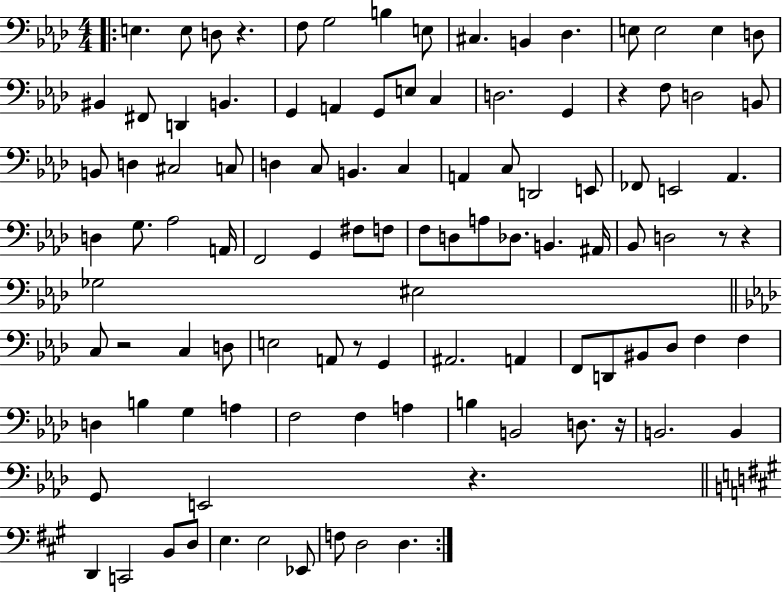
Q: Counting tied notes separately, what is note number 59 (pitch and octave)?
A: D3